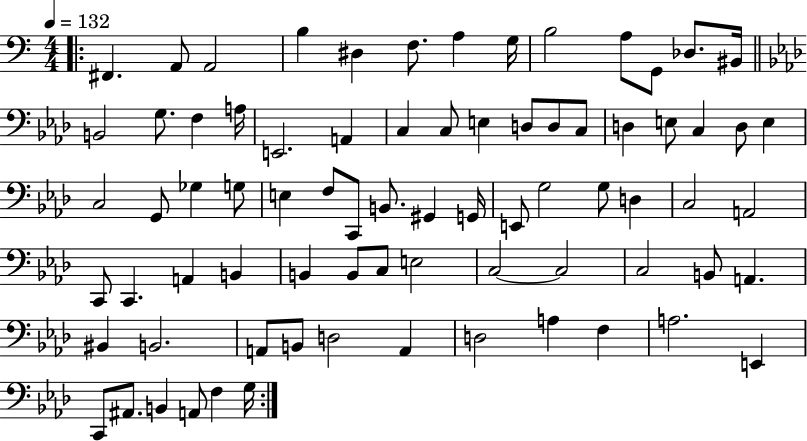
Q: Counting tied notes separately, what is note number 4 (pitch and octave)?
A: B3